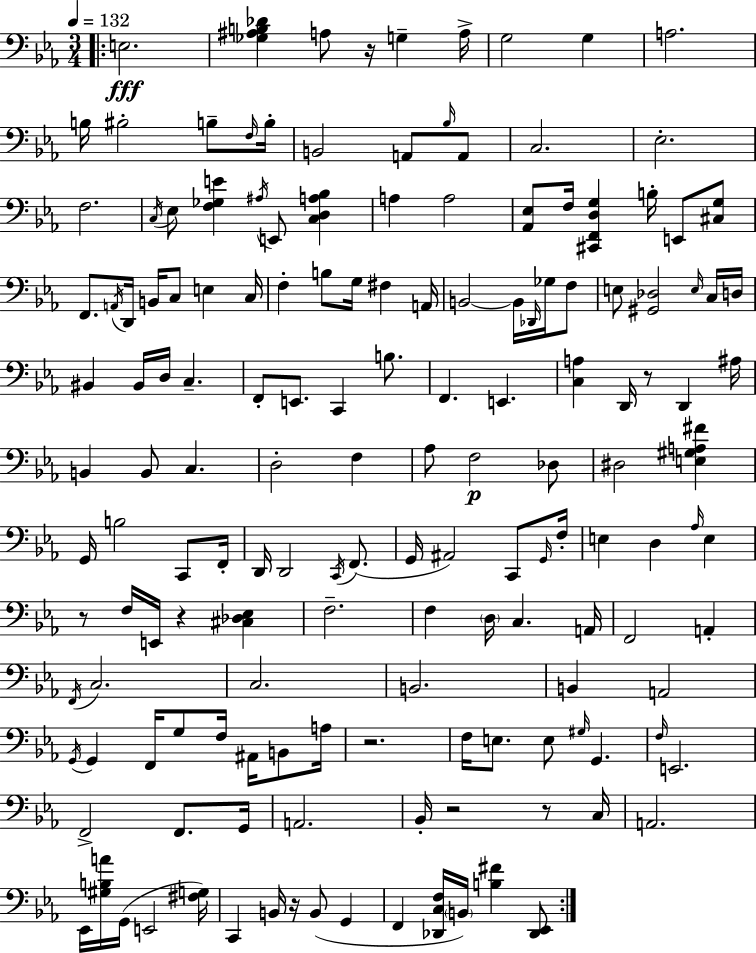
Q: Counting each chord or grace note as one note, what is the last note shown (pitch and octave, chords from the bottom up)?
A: [Db2,Eb2]